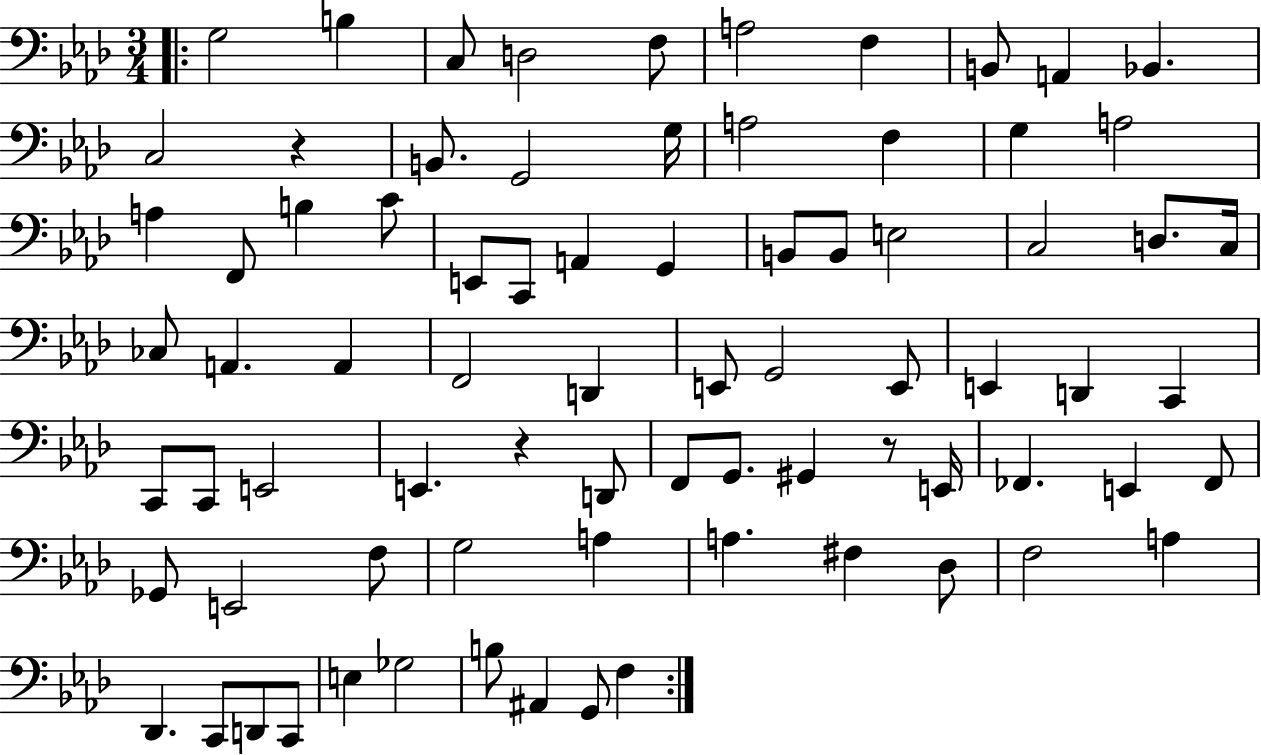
{
  \clef bass
  \numericTimeSignature
  \time 3/4
  \key aes \major
  \repeat volta 2 { \bar ".|:" g2 b4 | c8 d2 f8 | a2 f4 | b,8 a,4 bes,4. | \break c2 r4 | b,8. g,2 g16 | a2 f4 | g4 a2 | \break a4 f,8 b4 c'8 | e,8 c,8 a,4 g,4 | b,8 b,8 e2 | c2 d8. c16 | \break ces8 a,4. a,4 | f,2 d,4 | e,8 g,2 e,8 | e,4 d,4 c,4 | \break c,8 c,8 e,2 | e,4. r4 d,8 | f,8 g,8. gis,4 r8 e,16 | fes,4. e,4 fes,8 | \break ges,8 e,2 f8 | g2 a4 | a4. fis4 des8 | f2 a4 | \break des,4. c,8 d,8 c,8 | e4 ges2 | b8 ais,4 g,8 f4 | }
}